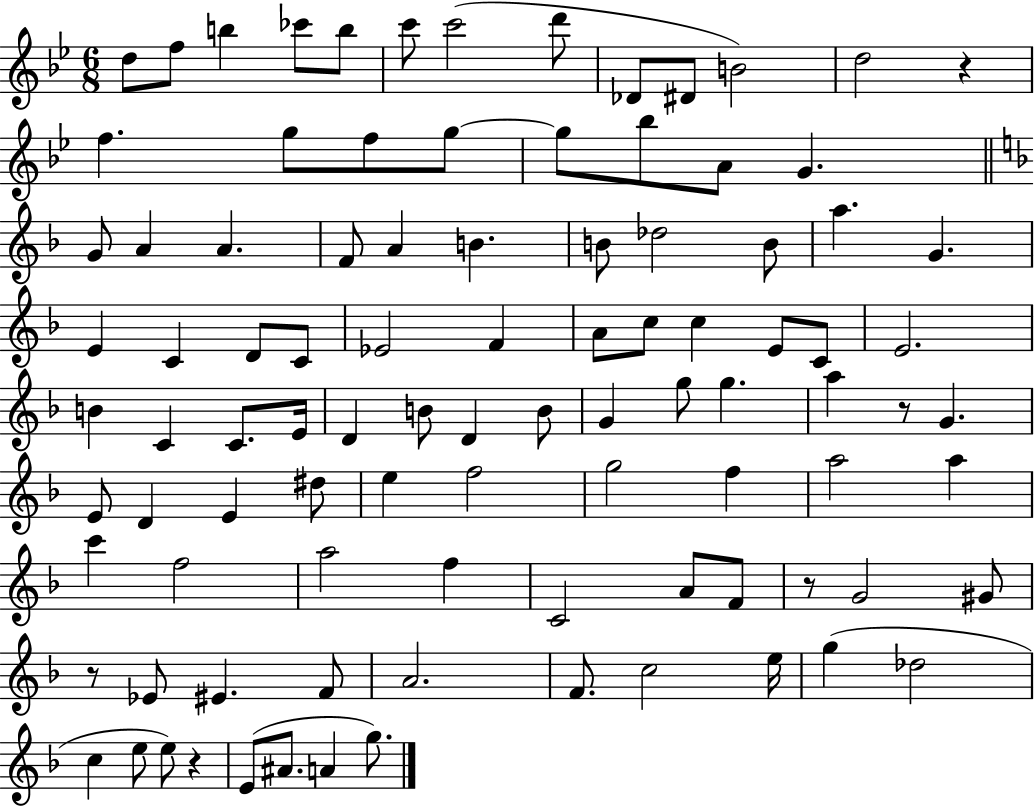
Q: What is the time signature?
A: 6/8